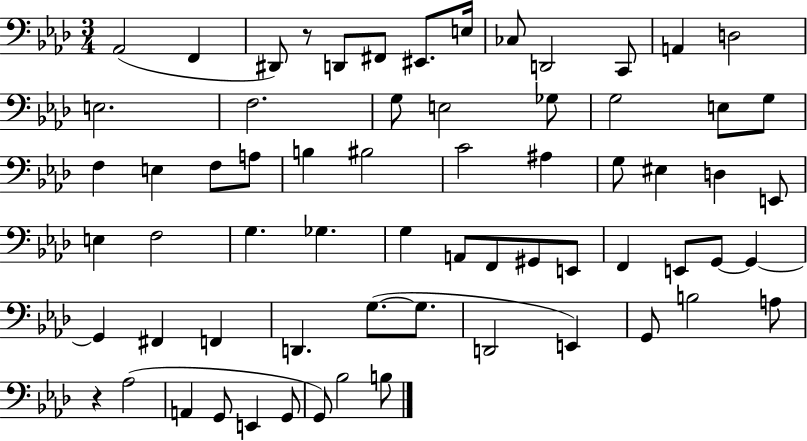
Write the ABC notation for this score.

X:1
T:
M:3/4
L:1/8
K:Ab clef=bass
(A,,4 F,,2 | ^D,,) z =D,, ^F,, ^E,,3/2 =E,/2 | _C, =D,,4 =C,, | =A,,2 =D,4 |
=E,6 | F,6 | G, =E,4 _G, | G,4 =E, G, |
F,2 =E,2 F, =A, | =B,2 ^B,4 | C4 ^A,2 | G, ^E,2 =D,2 =E,, |
=E,2 F,4 | G,3 _G,3 | G,2 =A,, F,, ^G,, =E,, | F,,2 =E,, G,,- G,,2- |
G,,2 ^F,,2 =F,,2 | =D,,3 (G,3/2- G,3/2 | =D,,4 =E,,2) | G,, =B,4 =A, |
z2 (A,4 | =A,,2 G,, =E,,2 G,, | G,,) B,4 =B, |]